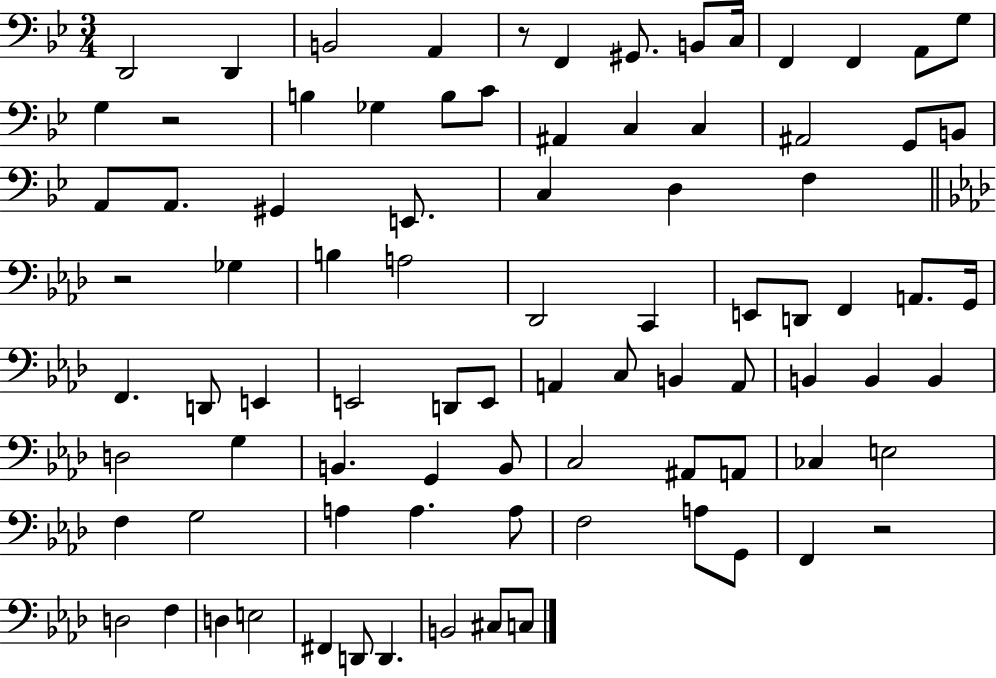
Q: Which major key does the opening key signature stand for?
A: Bb major